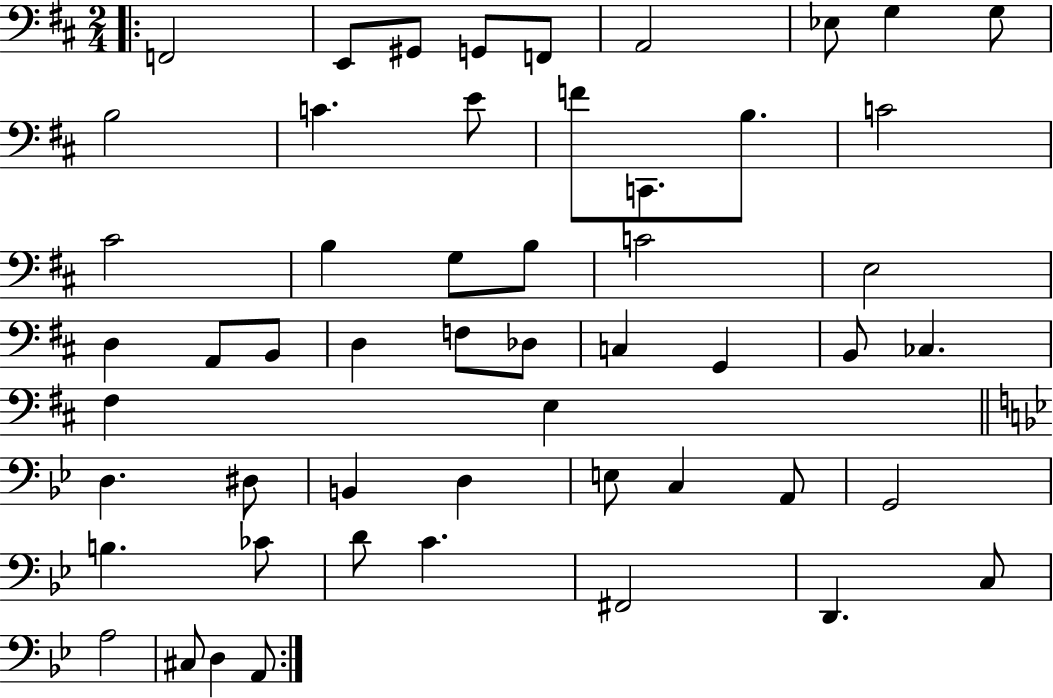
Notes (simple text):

F2/h E2/e G#2/e G2/e F2/e A2/h Eb3/e G3/q G3/e B3/h C4/q. E4/e F4/e C2/e. B3/e. C4/h C#4/h B3/q G3/e B3/e C4/h E3/h D3/q A2/e B2/e D3/q F3/e Db3/e C3/q G2/q B2/e Cb3/q. F#3/q E3/q D3/q. D#3/e B2/q D3/q E3/e C3/q A2/e G2/h B3/q. Cb4/e D4/e C4/q. F#2/h D2/q. C3/e A3/h C#3/e D3/q A2/e